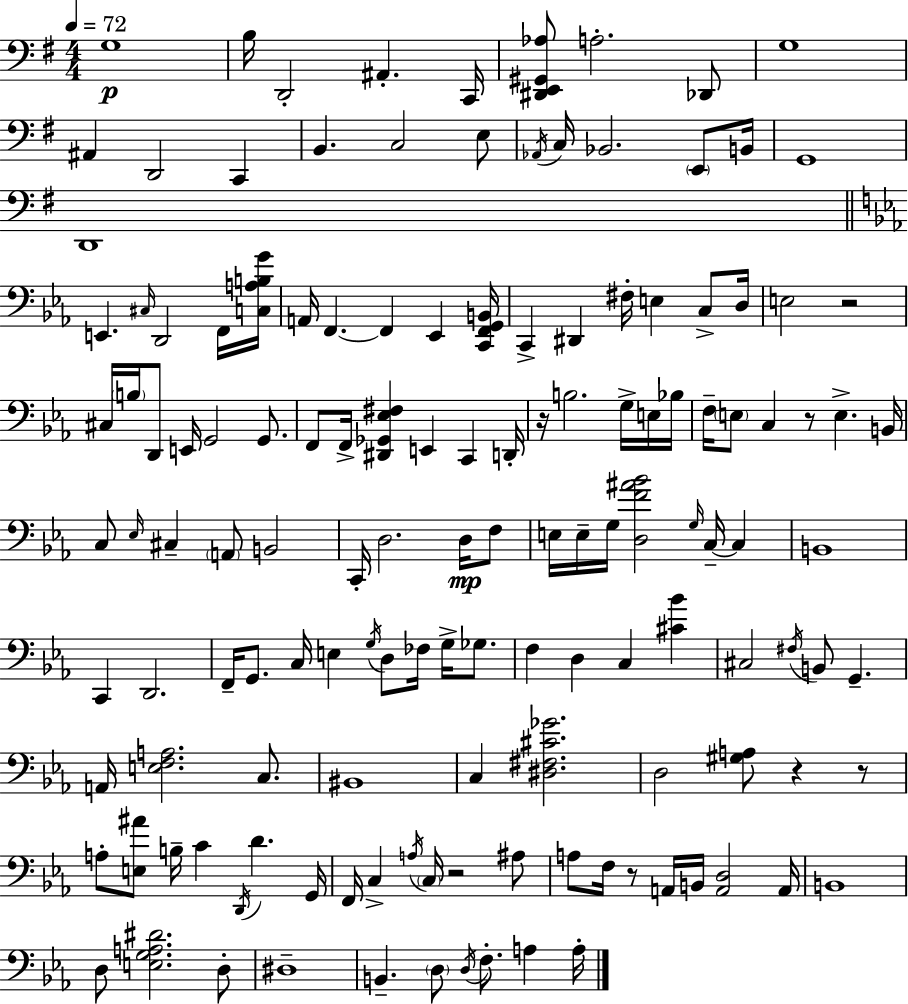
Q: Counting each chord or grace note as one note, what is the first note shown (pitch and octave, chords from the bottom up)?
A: G3